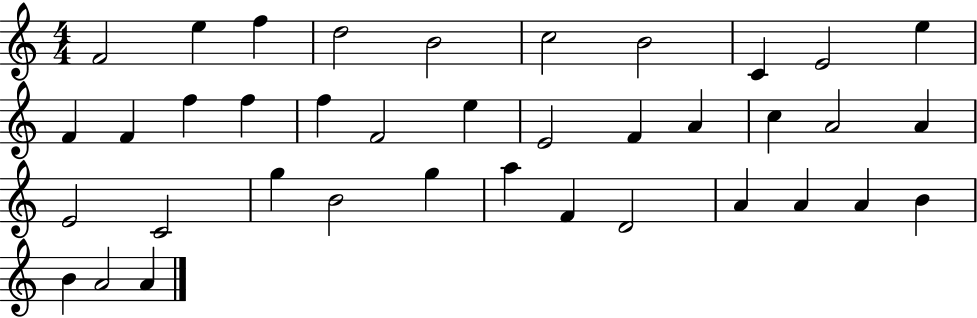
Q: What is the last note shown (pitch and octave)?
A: A4